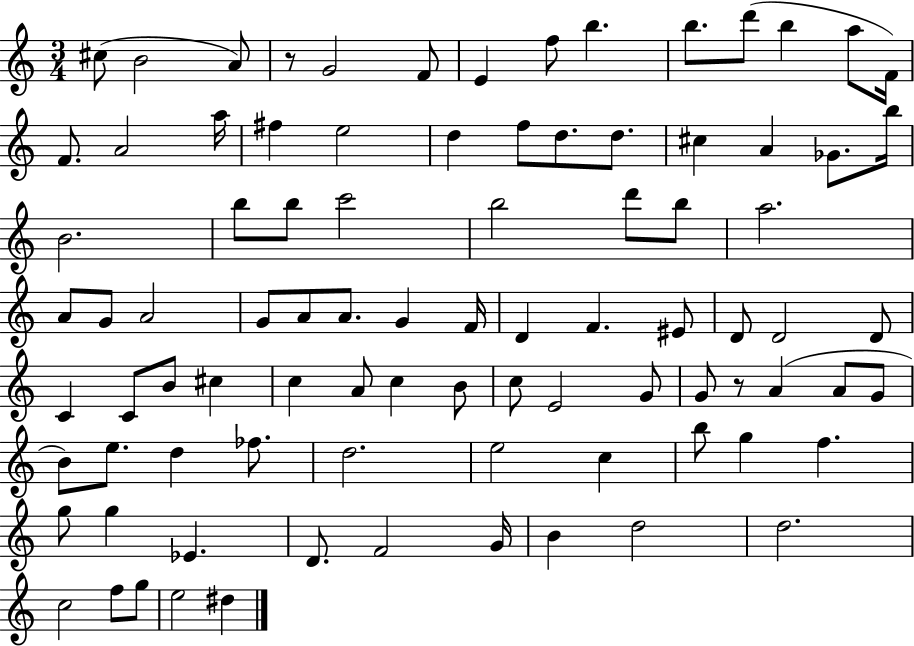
C#5/e B4/h A4/e R/e G4/h F4/e E4/q F5/e B5/q. B5/e. D6/e B5/q A5/e F4/s F4/e. A4/h A5/s F#5/q E5/h D5/q F5/e D5/e. D5/e. C#5/q A4/q Gb4/e. B5/s B4/h. B5/e B5/e C6/h B5/h D6/e B5/e A5/h. A4/e G4/e A4/h G4/e A4/e A4/e. G4/q F4/s D4/q F4/q. E#4/e D4/e D4/h D4/e C4/q C4/e B4/e C#5/q C5/q A4/e C5/q B4/e C5/e E4/h G4/e G4/e R/e A4/q A4/e G4/e B4/e E5/e. D5/q Fb5/e. D5/h. E5/h C5/q B5/e G5/q F5/q. G5/e G5/q Eb4/q. D4/e. F4/h G4/s B4/q D5/h D5/h. C5/h F5/e G5/e E5/h D#5/q